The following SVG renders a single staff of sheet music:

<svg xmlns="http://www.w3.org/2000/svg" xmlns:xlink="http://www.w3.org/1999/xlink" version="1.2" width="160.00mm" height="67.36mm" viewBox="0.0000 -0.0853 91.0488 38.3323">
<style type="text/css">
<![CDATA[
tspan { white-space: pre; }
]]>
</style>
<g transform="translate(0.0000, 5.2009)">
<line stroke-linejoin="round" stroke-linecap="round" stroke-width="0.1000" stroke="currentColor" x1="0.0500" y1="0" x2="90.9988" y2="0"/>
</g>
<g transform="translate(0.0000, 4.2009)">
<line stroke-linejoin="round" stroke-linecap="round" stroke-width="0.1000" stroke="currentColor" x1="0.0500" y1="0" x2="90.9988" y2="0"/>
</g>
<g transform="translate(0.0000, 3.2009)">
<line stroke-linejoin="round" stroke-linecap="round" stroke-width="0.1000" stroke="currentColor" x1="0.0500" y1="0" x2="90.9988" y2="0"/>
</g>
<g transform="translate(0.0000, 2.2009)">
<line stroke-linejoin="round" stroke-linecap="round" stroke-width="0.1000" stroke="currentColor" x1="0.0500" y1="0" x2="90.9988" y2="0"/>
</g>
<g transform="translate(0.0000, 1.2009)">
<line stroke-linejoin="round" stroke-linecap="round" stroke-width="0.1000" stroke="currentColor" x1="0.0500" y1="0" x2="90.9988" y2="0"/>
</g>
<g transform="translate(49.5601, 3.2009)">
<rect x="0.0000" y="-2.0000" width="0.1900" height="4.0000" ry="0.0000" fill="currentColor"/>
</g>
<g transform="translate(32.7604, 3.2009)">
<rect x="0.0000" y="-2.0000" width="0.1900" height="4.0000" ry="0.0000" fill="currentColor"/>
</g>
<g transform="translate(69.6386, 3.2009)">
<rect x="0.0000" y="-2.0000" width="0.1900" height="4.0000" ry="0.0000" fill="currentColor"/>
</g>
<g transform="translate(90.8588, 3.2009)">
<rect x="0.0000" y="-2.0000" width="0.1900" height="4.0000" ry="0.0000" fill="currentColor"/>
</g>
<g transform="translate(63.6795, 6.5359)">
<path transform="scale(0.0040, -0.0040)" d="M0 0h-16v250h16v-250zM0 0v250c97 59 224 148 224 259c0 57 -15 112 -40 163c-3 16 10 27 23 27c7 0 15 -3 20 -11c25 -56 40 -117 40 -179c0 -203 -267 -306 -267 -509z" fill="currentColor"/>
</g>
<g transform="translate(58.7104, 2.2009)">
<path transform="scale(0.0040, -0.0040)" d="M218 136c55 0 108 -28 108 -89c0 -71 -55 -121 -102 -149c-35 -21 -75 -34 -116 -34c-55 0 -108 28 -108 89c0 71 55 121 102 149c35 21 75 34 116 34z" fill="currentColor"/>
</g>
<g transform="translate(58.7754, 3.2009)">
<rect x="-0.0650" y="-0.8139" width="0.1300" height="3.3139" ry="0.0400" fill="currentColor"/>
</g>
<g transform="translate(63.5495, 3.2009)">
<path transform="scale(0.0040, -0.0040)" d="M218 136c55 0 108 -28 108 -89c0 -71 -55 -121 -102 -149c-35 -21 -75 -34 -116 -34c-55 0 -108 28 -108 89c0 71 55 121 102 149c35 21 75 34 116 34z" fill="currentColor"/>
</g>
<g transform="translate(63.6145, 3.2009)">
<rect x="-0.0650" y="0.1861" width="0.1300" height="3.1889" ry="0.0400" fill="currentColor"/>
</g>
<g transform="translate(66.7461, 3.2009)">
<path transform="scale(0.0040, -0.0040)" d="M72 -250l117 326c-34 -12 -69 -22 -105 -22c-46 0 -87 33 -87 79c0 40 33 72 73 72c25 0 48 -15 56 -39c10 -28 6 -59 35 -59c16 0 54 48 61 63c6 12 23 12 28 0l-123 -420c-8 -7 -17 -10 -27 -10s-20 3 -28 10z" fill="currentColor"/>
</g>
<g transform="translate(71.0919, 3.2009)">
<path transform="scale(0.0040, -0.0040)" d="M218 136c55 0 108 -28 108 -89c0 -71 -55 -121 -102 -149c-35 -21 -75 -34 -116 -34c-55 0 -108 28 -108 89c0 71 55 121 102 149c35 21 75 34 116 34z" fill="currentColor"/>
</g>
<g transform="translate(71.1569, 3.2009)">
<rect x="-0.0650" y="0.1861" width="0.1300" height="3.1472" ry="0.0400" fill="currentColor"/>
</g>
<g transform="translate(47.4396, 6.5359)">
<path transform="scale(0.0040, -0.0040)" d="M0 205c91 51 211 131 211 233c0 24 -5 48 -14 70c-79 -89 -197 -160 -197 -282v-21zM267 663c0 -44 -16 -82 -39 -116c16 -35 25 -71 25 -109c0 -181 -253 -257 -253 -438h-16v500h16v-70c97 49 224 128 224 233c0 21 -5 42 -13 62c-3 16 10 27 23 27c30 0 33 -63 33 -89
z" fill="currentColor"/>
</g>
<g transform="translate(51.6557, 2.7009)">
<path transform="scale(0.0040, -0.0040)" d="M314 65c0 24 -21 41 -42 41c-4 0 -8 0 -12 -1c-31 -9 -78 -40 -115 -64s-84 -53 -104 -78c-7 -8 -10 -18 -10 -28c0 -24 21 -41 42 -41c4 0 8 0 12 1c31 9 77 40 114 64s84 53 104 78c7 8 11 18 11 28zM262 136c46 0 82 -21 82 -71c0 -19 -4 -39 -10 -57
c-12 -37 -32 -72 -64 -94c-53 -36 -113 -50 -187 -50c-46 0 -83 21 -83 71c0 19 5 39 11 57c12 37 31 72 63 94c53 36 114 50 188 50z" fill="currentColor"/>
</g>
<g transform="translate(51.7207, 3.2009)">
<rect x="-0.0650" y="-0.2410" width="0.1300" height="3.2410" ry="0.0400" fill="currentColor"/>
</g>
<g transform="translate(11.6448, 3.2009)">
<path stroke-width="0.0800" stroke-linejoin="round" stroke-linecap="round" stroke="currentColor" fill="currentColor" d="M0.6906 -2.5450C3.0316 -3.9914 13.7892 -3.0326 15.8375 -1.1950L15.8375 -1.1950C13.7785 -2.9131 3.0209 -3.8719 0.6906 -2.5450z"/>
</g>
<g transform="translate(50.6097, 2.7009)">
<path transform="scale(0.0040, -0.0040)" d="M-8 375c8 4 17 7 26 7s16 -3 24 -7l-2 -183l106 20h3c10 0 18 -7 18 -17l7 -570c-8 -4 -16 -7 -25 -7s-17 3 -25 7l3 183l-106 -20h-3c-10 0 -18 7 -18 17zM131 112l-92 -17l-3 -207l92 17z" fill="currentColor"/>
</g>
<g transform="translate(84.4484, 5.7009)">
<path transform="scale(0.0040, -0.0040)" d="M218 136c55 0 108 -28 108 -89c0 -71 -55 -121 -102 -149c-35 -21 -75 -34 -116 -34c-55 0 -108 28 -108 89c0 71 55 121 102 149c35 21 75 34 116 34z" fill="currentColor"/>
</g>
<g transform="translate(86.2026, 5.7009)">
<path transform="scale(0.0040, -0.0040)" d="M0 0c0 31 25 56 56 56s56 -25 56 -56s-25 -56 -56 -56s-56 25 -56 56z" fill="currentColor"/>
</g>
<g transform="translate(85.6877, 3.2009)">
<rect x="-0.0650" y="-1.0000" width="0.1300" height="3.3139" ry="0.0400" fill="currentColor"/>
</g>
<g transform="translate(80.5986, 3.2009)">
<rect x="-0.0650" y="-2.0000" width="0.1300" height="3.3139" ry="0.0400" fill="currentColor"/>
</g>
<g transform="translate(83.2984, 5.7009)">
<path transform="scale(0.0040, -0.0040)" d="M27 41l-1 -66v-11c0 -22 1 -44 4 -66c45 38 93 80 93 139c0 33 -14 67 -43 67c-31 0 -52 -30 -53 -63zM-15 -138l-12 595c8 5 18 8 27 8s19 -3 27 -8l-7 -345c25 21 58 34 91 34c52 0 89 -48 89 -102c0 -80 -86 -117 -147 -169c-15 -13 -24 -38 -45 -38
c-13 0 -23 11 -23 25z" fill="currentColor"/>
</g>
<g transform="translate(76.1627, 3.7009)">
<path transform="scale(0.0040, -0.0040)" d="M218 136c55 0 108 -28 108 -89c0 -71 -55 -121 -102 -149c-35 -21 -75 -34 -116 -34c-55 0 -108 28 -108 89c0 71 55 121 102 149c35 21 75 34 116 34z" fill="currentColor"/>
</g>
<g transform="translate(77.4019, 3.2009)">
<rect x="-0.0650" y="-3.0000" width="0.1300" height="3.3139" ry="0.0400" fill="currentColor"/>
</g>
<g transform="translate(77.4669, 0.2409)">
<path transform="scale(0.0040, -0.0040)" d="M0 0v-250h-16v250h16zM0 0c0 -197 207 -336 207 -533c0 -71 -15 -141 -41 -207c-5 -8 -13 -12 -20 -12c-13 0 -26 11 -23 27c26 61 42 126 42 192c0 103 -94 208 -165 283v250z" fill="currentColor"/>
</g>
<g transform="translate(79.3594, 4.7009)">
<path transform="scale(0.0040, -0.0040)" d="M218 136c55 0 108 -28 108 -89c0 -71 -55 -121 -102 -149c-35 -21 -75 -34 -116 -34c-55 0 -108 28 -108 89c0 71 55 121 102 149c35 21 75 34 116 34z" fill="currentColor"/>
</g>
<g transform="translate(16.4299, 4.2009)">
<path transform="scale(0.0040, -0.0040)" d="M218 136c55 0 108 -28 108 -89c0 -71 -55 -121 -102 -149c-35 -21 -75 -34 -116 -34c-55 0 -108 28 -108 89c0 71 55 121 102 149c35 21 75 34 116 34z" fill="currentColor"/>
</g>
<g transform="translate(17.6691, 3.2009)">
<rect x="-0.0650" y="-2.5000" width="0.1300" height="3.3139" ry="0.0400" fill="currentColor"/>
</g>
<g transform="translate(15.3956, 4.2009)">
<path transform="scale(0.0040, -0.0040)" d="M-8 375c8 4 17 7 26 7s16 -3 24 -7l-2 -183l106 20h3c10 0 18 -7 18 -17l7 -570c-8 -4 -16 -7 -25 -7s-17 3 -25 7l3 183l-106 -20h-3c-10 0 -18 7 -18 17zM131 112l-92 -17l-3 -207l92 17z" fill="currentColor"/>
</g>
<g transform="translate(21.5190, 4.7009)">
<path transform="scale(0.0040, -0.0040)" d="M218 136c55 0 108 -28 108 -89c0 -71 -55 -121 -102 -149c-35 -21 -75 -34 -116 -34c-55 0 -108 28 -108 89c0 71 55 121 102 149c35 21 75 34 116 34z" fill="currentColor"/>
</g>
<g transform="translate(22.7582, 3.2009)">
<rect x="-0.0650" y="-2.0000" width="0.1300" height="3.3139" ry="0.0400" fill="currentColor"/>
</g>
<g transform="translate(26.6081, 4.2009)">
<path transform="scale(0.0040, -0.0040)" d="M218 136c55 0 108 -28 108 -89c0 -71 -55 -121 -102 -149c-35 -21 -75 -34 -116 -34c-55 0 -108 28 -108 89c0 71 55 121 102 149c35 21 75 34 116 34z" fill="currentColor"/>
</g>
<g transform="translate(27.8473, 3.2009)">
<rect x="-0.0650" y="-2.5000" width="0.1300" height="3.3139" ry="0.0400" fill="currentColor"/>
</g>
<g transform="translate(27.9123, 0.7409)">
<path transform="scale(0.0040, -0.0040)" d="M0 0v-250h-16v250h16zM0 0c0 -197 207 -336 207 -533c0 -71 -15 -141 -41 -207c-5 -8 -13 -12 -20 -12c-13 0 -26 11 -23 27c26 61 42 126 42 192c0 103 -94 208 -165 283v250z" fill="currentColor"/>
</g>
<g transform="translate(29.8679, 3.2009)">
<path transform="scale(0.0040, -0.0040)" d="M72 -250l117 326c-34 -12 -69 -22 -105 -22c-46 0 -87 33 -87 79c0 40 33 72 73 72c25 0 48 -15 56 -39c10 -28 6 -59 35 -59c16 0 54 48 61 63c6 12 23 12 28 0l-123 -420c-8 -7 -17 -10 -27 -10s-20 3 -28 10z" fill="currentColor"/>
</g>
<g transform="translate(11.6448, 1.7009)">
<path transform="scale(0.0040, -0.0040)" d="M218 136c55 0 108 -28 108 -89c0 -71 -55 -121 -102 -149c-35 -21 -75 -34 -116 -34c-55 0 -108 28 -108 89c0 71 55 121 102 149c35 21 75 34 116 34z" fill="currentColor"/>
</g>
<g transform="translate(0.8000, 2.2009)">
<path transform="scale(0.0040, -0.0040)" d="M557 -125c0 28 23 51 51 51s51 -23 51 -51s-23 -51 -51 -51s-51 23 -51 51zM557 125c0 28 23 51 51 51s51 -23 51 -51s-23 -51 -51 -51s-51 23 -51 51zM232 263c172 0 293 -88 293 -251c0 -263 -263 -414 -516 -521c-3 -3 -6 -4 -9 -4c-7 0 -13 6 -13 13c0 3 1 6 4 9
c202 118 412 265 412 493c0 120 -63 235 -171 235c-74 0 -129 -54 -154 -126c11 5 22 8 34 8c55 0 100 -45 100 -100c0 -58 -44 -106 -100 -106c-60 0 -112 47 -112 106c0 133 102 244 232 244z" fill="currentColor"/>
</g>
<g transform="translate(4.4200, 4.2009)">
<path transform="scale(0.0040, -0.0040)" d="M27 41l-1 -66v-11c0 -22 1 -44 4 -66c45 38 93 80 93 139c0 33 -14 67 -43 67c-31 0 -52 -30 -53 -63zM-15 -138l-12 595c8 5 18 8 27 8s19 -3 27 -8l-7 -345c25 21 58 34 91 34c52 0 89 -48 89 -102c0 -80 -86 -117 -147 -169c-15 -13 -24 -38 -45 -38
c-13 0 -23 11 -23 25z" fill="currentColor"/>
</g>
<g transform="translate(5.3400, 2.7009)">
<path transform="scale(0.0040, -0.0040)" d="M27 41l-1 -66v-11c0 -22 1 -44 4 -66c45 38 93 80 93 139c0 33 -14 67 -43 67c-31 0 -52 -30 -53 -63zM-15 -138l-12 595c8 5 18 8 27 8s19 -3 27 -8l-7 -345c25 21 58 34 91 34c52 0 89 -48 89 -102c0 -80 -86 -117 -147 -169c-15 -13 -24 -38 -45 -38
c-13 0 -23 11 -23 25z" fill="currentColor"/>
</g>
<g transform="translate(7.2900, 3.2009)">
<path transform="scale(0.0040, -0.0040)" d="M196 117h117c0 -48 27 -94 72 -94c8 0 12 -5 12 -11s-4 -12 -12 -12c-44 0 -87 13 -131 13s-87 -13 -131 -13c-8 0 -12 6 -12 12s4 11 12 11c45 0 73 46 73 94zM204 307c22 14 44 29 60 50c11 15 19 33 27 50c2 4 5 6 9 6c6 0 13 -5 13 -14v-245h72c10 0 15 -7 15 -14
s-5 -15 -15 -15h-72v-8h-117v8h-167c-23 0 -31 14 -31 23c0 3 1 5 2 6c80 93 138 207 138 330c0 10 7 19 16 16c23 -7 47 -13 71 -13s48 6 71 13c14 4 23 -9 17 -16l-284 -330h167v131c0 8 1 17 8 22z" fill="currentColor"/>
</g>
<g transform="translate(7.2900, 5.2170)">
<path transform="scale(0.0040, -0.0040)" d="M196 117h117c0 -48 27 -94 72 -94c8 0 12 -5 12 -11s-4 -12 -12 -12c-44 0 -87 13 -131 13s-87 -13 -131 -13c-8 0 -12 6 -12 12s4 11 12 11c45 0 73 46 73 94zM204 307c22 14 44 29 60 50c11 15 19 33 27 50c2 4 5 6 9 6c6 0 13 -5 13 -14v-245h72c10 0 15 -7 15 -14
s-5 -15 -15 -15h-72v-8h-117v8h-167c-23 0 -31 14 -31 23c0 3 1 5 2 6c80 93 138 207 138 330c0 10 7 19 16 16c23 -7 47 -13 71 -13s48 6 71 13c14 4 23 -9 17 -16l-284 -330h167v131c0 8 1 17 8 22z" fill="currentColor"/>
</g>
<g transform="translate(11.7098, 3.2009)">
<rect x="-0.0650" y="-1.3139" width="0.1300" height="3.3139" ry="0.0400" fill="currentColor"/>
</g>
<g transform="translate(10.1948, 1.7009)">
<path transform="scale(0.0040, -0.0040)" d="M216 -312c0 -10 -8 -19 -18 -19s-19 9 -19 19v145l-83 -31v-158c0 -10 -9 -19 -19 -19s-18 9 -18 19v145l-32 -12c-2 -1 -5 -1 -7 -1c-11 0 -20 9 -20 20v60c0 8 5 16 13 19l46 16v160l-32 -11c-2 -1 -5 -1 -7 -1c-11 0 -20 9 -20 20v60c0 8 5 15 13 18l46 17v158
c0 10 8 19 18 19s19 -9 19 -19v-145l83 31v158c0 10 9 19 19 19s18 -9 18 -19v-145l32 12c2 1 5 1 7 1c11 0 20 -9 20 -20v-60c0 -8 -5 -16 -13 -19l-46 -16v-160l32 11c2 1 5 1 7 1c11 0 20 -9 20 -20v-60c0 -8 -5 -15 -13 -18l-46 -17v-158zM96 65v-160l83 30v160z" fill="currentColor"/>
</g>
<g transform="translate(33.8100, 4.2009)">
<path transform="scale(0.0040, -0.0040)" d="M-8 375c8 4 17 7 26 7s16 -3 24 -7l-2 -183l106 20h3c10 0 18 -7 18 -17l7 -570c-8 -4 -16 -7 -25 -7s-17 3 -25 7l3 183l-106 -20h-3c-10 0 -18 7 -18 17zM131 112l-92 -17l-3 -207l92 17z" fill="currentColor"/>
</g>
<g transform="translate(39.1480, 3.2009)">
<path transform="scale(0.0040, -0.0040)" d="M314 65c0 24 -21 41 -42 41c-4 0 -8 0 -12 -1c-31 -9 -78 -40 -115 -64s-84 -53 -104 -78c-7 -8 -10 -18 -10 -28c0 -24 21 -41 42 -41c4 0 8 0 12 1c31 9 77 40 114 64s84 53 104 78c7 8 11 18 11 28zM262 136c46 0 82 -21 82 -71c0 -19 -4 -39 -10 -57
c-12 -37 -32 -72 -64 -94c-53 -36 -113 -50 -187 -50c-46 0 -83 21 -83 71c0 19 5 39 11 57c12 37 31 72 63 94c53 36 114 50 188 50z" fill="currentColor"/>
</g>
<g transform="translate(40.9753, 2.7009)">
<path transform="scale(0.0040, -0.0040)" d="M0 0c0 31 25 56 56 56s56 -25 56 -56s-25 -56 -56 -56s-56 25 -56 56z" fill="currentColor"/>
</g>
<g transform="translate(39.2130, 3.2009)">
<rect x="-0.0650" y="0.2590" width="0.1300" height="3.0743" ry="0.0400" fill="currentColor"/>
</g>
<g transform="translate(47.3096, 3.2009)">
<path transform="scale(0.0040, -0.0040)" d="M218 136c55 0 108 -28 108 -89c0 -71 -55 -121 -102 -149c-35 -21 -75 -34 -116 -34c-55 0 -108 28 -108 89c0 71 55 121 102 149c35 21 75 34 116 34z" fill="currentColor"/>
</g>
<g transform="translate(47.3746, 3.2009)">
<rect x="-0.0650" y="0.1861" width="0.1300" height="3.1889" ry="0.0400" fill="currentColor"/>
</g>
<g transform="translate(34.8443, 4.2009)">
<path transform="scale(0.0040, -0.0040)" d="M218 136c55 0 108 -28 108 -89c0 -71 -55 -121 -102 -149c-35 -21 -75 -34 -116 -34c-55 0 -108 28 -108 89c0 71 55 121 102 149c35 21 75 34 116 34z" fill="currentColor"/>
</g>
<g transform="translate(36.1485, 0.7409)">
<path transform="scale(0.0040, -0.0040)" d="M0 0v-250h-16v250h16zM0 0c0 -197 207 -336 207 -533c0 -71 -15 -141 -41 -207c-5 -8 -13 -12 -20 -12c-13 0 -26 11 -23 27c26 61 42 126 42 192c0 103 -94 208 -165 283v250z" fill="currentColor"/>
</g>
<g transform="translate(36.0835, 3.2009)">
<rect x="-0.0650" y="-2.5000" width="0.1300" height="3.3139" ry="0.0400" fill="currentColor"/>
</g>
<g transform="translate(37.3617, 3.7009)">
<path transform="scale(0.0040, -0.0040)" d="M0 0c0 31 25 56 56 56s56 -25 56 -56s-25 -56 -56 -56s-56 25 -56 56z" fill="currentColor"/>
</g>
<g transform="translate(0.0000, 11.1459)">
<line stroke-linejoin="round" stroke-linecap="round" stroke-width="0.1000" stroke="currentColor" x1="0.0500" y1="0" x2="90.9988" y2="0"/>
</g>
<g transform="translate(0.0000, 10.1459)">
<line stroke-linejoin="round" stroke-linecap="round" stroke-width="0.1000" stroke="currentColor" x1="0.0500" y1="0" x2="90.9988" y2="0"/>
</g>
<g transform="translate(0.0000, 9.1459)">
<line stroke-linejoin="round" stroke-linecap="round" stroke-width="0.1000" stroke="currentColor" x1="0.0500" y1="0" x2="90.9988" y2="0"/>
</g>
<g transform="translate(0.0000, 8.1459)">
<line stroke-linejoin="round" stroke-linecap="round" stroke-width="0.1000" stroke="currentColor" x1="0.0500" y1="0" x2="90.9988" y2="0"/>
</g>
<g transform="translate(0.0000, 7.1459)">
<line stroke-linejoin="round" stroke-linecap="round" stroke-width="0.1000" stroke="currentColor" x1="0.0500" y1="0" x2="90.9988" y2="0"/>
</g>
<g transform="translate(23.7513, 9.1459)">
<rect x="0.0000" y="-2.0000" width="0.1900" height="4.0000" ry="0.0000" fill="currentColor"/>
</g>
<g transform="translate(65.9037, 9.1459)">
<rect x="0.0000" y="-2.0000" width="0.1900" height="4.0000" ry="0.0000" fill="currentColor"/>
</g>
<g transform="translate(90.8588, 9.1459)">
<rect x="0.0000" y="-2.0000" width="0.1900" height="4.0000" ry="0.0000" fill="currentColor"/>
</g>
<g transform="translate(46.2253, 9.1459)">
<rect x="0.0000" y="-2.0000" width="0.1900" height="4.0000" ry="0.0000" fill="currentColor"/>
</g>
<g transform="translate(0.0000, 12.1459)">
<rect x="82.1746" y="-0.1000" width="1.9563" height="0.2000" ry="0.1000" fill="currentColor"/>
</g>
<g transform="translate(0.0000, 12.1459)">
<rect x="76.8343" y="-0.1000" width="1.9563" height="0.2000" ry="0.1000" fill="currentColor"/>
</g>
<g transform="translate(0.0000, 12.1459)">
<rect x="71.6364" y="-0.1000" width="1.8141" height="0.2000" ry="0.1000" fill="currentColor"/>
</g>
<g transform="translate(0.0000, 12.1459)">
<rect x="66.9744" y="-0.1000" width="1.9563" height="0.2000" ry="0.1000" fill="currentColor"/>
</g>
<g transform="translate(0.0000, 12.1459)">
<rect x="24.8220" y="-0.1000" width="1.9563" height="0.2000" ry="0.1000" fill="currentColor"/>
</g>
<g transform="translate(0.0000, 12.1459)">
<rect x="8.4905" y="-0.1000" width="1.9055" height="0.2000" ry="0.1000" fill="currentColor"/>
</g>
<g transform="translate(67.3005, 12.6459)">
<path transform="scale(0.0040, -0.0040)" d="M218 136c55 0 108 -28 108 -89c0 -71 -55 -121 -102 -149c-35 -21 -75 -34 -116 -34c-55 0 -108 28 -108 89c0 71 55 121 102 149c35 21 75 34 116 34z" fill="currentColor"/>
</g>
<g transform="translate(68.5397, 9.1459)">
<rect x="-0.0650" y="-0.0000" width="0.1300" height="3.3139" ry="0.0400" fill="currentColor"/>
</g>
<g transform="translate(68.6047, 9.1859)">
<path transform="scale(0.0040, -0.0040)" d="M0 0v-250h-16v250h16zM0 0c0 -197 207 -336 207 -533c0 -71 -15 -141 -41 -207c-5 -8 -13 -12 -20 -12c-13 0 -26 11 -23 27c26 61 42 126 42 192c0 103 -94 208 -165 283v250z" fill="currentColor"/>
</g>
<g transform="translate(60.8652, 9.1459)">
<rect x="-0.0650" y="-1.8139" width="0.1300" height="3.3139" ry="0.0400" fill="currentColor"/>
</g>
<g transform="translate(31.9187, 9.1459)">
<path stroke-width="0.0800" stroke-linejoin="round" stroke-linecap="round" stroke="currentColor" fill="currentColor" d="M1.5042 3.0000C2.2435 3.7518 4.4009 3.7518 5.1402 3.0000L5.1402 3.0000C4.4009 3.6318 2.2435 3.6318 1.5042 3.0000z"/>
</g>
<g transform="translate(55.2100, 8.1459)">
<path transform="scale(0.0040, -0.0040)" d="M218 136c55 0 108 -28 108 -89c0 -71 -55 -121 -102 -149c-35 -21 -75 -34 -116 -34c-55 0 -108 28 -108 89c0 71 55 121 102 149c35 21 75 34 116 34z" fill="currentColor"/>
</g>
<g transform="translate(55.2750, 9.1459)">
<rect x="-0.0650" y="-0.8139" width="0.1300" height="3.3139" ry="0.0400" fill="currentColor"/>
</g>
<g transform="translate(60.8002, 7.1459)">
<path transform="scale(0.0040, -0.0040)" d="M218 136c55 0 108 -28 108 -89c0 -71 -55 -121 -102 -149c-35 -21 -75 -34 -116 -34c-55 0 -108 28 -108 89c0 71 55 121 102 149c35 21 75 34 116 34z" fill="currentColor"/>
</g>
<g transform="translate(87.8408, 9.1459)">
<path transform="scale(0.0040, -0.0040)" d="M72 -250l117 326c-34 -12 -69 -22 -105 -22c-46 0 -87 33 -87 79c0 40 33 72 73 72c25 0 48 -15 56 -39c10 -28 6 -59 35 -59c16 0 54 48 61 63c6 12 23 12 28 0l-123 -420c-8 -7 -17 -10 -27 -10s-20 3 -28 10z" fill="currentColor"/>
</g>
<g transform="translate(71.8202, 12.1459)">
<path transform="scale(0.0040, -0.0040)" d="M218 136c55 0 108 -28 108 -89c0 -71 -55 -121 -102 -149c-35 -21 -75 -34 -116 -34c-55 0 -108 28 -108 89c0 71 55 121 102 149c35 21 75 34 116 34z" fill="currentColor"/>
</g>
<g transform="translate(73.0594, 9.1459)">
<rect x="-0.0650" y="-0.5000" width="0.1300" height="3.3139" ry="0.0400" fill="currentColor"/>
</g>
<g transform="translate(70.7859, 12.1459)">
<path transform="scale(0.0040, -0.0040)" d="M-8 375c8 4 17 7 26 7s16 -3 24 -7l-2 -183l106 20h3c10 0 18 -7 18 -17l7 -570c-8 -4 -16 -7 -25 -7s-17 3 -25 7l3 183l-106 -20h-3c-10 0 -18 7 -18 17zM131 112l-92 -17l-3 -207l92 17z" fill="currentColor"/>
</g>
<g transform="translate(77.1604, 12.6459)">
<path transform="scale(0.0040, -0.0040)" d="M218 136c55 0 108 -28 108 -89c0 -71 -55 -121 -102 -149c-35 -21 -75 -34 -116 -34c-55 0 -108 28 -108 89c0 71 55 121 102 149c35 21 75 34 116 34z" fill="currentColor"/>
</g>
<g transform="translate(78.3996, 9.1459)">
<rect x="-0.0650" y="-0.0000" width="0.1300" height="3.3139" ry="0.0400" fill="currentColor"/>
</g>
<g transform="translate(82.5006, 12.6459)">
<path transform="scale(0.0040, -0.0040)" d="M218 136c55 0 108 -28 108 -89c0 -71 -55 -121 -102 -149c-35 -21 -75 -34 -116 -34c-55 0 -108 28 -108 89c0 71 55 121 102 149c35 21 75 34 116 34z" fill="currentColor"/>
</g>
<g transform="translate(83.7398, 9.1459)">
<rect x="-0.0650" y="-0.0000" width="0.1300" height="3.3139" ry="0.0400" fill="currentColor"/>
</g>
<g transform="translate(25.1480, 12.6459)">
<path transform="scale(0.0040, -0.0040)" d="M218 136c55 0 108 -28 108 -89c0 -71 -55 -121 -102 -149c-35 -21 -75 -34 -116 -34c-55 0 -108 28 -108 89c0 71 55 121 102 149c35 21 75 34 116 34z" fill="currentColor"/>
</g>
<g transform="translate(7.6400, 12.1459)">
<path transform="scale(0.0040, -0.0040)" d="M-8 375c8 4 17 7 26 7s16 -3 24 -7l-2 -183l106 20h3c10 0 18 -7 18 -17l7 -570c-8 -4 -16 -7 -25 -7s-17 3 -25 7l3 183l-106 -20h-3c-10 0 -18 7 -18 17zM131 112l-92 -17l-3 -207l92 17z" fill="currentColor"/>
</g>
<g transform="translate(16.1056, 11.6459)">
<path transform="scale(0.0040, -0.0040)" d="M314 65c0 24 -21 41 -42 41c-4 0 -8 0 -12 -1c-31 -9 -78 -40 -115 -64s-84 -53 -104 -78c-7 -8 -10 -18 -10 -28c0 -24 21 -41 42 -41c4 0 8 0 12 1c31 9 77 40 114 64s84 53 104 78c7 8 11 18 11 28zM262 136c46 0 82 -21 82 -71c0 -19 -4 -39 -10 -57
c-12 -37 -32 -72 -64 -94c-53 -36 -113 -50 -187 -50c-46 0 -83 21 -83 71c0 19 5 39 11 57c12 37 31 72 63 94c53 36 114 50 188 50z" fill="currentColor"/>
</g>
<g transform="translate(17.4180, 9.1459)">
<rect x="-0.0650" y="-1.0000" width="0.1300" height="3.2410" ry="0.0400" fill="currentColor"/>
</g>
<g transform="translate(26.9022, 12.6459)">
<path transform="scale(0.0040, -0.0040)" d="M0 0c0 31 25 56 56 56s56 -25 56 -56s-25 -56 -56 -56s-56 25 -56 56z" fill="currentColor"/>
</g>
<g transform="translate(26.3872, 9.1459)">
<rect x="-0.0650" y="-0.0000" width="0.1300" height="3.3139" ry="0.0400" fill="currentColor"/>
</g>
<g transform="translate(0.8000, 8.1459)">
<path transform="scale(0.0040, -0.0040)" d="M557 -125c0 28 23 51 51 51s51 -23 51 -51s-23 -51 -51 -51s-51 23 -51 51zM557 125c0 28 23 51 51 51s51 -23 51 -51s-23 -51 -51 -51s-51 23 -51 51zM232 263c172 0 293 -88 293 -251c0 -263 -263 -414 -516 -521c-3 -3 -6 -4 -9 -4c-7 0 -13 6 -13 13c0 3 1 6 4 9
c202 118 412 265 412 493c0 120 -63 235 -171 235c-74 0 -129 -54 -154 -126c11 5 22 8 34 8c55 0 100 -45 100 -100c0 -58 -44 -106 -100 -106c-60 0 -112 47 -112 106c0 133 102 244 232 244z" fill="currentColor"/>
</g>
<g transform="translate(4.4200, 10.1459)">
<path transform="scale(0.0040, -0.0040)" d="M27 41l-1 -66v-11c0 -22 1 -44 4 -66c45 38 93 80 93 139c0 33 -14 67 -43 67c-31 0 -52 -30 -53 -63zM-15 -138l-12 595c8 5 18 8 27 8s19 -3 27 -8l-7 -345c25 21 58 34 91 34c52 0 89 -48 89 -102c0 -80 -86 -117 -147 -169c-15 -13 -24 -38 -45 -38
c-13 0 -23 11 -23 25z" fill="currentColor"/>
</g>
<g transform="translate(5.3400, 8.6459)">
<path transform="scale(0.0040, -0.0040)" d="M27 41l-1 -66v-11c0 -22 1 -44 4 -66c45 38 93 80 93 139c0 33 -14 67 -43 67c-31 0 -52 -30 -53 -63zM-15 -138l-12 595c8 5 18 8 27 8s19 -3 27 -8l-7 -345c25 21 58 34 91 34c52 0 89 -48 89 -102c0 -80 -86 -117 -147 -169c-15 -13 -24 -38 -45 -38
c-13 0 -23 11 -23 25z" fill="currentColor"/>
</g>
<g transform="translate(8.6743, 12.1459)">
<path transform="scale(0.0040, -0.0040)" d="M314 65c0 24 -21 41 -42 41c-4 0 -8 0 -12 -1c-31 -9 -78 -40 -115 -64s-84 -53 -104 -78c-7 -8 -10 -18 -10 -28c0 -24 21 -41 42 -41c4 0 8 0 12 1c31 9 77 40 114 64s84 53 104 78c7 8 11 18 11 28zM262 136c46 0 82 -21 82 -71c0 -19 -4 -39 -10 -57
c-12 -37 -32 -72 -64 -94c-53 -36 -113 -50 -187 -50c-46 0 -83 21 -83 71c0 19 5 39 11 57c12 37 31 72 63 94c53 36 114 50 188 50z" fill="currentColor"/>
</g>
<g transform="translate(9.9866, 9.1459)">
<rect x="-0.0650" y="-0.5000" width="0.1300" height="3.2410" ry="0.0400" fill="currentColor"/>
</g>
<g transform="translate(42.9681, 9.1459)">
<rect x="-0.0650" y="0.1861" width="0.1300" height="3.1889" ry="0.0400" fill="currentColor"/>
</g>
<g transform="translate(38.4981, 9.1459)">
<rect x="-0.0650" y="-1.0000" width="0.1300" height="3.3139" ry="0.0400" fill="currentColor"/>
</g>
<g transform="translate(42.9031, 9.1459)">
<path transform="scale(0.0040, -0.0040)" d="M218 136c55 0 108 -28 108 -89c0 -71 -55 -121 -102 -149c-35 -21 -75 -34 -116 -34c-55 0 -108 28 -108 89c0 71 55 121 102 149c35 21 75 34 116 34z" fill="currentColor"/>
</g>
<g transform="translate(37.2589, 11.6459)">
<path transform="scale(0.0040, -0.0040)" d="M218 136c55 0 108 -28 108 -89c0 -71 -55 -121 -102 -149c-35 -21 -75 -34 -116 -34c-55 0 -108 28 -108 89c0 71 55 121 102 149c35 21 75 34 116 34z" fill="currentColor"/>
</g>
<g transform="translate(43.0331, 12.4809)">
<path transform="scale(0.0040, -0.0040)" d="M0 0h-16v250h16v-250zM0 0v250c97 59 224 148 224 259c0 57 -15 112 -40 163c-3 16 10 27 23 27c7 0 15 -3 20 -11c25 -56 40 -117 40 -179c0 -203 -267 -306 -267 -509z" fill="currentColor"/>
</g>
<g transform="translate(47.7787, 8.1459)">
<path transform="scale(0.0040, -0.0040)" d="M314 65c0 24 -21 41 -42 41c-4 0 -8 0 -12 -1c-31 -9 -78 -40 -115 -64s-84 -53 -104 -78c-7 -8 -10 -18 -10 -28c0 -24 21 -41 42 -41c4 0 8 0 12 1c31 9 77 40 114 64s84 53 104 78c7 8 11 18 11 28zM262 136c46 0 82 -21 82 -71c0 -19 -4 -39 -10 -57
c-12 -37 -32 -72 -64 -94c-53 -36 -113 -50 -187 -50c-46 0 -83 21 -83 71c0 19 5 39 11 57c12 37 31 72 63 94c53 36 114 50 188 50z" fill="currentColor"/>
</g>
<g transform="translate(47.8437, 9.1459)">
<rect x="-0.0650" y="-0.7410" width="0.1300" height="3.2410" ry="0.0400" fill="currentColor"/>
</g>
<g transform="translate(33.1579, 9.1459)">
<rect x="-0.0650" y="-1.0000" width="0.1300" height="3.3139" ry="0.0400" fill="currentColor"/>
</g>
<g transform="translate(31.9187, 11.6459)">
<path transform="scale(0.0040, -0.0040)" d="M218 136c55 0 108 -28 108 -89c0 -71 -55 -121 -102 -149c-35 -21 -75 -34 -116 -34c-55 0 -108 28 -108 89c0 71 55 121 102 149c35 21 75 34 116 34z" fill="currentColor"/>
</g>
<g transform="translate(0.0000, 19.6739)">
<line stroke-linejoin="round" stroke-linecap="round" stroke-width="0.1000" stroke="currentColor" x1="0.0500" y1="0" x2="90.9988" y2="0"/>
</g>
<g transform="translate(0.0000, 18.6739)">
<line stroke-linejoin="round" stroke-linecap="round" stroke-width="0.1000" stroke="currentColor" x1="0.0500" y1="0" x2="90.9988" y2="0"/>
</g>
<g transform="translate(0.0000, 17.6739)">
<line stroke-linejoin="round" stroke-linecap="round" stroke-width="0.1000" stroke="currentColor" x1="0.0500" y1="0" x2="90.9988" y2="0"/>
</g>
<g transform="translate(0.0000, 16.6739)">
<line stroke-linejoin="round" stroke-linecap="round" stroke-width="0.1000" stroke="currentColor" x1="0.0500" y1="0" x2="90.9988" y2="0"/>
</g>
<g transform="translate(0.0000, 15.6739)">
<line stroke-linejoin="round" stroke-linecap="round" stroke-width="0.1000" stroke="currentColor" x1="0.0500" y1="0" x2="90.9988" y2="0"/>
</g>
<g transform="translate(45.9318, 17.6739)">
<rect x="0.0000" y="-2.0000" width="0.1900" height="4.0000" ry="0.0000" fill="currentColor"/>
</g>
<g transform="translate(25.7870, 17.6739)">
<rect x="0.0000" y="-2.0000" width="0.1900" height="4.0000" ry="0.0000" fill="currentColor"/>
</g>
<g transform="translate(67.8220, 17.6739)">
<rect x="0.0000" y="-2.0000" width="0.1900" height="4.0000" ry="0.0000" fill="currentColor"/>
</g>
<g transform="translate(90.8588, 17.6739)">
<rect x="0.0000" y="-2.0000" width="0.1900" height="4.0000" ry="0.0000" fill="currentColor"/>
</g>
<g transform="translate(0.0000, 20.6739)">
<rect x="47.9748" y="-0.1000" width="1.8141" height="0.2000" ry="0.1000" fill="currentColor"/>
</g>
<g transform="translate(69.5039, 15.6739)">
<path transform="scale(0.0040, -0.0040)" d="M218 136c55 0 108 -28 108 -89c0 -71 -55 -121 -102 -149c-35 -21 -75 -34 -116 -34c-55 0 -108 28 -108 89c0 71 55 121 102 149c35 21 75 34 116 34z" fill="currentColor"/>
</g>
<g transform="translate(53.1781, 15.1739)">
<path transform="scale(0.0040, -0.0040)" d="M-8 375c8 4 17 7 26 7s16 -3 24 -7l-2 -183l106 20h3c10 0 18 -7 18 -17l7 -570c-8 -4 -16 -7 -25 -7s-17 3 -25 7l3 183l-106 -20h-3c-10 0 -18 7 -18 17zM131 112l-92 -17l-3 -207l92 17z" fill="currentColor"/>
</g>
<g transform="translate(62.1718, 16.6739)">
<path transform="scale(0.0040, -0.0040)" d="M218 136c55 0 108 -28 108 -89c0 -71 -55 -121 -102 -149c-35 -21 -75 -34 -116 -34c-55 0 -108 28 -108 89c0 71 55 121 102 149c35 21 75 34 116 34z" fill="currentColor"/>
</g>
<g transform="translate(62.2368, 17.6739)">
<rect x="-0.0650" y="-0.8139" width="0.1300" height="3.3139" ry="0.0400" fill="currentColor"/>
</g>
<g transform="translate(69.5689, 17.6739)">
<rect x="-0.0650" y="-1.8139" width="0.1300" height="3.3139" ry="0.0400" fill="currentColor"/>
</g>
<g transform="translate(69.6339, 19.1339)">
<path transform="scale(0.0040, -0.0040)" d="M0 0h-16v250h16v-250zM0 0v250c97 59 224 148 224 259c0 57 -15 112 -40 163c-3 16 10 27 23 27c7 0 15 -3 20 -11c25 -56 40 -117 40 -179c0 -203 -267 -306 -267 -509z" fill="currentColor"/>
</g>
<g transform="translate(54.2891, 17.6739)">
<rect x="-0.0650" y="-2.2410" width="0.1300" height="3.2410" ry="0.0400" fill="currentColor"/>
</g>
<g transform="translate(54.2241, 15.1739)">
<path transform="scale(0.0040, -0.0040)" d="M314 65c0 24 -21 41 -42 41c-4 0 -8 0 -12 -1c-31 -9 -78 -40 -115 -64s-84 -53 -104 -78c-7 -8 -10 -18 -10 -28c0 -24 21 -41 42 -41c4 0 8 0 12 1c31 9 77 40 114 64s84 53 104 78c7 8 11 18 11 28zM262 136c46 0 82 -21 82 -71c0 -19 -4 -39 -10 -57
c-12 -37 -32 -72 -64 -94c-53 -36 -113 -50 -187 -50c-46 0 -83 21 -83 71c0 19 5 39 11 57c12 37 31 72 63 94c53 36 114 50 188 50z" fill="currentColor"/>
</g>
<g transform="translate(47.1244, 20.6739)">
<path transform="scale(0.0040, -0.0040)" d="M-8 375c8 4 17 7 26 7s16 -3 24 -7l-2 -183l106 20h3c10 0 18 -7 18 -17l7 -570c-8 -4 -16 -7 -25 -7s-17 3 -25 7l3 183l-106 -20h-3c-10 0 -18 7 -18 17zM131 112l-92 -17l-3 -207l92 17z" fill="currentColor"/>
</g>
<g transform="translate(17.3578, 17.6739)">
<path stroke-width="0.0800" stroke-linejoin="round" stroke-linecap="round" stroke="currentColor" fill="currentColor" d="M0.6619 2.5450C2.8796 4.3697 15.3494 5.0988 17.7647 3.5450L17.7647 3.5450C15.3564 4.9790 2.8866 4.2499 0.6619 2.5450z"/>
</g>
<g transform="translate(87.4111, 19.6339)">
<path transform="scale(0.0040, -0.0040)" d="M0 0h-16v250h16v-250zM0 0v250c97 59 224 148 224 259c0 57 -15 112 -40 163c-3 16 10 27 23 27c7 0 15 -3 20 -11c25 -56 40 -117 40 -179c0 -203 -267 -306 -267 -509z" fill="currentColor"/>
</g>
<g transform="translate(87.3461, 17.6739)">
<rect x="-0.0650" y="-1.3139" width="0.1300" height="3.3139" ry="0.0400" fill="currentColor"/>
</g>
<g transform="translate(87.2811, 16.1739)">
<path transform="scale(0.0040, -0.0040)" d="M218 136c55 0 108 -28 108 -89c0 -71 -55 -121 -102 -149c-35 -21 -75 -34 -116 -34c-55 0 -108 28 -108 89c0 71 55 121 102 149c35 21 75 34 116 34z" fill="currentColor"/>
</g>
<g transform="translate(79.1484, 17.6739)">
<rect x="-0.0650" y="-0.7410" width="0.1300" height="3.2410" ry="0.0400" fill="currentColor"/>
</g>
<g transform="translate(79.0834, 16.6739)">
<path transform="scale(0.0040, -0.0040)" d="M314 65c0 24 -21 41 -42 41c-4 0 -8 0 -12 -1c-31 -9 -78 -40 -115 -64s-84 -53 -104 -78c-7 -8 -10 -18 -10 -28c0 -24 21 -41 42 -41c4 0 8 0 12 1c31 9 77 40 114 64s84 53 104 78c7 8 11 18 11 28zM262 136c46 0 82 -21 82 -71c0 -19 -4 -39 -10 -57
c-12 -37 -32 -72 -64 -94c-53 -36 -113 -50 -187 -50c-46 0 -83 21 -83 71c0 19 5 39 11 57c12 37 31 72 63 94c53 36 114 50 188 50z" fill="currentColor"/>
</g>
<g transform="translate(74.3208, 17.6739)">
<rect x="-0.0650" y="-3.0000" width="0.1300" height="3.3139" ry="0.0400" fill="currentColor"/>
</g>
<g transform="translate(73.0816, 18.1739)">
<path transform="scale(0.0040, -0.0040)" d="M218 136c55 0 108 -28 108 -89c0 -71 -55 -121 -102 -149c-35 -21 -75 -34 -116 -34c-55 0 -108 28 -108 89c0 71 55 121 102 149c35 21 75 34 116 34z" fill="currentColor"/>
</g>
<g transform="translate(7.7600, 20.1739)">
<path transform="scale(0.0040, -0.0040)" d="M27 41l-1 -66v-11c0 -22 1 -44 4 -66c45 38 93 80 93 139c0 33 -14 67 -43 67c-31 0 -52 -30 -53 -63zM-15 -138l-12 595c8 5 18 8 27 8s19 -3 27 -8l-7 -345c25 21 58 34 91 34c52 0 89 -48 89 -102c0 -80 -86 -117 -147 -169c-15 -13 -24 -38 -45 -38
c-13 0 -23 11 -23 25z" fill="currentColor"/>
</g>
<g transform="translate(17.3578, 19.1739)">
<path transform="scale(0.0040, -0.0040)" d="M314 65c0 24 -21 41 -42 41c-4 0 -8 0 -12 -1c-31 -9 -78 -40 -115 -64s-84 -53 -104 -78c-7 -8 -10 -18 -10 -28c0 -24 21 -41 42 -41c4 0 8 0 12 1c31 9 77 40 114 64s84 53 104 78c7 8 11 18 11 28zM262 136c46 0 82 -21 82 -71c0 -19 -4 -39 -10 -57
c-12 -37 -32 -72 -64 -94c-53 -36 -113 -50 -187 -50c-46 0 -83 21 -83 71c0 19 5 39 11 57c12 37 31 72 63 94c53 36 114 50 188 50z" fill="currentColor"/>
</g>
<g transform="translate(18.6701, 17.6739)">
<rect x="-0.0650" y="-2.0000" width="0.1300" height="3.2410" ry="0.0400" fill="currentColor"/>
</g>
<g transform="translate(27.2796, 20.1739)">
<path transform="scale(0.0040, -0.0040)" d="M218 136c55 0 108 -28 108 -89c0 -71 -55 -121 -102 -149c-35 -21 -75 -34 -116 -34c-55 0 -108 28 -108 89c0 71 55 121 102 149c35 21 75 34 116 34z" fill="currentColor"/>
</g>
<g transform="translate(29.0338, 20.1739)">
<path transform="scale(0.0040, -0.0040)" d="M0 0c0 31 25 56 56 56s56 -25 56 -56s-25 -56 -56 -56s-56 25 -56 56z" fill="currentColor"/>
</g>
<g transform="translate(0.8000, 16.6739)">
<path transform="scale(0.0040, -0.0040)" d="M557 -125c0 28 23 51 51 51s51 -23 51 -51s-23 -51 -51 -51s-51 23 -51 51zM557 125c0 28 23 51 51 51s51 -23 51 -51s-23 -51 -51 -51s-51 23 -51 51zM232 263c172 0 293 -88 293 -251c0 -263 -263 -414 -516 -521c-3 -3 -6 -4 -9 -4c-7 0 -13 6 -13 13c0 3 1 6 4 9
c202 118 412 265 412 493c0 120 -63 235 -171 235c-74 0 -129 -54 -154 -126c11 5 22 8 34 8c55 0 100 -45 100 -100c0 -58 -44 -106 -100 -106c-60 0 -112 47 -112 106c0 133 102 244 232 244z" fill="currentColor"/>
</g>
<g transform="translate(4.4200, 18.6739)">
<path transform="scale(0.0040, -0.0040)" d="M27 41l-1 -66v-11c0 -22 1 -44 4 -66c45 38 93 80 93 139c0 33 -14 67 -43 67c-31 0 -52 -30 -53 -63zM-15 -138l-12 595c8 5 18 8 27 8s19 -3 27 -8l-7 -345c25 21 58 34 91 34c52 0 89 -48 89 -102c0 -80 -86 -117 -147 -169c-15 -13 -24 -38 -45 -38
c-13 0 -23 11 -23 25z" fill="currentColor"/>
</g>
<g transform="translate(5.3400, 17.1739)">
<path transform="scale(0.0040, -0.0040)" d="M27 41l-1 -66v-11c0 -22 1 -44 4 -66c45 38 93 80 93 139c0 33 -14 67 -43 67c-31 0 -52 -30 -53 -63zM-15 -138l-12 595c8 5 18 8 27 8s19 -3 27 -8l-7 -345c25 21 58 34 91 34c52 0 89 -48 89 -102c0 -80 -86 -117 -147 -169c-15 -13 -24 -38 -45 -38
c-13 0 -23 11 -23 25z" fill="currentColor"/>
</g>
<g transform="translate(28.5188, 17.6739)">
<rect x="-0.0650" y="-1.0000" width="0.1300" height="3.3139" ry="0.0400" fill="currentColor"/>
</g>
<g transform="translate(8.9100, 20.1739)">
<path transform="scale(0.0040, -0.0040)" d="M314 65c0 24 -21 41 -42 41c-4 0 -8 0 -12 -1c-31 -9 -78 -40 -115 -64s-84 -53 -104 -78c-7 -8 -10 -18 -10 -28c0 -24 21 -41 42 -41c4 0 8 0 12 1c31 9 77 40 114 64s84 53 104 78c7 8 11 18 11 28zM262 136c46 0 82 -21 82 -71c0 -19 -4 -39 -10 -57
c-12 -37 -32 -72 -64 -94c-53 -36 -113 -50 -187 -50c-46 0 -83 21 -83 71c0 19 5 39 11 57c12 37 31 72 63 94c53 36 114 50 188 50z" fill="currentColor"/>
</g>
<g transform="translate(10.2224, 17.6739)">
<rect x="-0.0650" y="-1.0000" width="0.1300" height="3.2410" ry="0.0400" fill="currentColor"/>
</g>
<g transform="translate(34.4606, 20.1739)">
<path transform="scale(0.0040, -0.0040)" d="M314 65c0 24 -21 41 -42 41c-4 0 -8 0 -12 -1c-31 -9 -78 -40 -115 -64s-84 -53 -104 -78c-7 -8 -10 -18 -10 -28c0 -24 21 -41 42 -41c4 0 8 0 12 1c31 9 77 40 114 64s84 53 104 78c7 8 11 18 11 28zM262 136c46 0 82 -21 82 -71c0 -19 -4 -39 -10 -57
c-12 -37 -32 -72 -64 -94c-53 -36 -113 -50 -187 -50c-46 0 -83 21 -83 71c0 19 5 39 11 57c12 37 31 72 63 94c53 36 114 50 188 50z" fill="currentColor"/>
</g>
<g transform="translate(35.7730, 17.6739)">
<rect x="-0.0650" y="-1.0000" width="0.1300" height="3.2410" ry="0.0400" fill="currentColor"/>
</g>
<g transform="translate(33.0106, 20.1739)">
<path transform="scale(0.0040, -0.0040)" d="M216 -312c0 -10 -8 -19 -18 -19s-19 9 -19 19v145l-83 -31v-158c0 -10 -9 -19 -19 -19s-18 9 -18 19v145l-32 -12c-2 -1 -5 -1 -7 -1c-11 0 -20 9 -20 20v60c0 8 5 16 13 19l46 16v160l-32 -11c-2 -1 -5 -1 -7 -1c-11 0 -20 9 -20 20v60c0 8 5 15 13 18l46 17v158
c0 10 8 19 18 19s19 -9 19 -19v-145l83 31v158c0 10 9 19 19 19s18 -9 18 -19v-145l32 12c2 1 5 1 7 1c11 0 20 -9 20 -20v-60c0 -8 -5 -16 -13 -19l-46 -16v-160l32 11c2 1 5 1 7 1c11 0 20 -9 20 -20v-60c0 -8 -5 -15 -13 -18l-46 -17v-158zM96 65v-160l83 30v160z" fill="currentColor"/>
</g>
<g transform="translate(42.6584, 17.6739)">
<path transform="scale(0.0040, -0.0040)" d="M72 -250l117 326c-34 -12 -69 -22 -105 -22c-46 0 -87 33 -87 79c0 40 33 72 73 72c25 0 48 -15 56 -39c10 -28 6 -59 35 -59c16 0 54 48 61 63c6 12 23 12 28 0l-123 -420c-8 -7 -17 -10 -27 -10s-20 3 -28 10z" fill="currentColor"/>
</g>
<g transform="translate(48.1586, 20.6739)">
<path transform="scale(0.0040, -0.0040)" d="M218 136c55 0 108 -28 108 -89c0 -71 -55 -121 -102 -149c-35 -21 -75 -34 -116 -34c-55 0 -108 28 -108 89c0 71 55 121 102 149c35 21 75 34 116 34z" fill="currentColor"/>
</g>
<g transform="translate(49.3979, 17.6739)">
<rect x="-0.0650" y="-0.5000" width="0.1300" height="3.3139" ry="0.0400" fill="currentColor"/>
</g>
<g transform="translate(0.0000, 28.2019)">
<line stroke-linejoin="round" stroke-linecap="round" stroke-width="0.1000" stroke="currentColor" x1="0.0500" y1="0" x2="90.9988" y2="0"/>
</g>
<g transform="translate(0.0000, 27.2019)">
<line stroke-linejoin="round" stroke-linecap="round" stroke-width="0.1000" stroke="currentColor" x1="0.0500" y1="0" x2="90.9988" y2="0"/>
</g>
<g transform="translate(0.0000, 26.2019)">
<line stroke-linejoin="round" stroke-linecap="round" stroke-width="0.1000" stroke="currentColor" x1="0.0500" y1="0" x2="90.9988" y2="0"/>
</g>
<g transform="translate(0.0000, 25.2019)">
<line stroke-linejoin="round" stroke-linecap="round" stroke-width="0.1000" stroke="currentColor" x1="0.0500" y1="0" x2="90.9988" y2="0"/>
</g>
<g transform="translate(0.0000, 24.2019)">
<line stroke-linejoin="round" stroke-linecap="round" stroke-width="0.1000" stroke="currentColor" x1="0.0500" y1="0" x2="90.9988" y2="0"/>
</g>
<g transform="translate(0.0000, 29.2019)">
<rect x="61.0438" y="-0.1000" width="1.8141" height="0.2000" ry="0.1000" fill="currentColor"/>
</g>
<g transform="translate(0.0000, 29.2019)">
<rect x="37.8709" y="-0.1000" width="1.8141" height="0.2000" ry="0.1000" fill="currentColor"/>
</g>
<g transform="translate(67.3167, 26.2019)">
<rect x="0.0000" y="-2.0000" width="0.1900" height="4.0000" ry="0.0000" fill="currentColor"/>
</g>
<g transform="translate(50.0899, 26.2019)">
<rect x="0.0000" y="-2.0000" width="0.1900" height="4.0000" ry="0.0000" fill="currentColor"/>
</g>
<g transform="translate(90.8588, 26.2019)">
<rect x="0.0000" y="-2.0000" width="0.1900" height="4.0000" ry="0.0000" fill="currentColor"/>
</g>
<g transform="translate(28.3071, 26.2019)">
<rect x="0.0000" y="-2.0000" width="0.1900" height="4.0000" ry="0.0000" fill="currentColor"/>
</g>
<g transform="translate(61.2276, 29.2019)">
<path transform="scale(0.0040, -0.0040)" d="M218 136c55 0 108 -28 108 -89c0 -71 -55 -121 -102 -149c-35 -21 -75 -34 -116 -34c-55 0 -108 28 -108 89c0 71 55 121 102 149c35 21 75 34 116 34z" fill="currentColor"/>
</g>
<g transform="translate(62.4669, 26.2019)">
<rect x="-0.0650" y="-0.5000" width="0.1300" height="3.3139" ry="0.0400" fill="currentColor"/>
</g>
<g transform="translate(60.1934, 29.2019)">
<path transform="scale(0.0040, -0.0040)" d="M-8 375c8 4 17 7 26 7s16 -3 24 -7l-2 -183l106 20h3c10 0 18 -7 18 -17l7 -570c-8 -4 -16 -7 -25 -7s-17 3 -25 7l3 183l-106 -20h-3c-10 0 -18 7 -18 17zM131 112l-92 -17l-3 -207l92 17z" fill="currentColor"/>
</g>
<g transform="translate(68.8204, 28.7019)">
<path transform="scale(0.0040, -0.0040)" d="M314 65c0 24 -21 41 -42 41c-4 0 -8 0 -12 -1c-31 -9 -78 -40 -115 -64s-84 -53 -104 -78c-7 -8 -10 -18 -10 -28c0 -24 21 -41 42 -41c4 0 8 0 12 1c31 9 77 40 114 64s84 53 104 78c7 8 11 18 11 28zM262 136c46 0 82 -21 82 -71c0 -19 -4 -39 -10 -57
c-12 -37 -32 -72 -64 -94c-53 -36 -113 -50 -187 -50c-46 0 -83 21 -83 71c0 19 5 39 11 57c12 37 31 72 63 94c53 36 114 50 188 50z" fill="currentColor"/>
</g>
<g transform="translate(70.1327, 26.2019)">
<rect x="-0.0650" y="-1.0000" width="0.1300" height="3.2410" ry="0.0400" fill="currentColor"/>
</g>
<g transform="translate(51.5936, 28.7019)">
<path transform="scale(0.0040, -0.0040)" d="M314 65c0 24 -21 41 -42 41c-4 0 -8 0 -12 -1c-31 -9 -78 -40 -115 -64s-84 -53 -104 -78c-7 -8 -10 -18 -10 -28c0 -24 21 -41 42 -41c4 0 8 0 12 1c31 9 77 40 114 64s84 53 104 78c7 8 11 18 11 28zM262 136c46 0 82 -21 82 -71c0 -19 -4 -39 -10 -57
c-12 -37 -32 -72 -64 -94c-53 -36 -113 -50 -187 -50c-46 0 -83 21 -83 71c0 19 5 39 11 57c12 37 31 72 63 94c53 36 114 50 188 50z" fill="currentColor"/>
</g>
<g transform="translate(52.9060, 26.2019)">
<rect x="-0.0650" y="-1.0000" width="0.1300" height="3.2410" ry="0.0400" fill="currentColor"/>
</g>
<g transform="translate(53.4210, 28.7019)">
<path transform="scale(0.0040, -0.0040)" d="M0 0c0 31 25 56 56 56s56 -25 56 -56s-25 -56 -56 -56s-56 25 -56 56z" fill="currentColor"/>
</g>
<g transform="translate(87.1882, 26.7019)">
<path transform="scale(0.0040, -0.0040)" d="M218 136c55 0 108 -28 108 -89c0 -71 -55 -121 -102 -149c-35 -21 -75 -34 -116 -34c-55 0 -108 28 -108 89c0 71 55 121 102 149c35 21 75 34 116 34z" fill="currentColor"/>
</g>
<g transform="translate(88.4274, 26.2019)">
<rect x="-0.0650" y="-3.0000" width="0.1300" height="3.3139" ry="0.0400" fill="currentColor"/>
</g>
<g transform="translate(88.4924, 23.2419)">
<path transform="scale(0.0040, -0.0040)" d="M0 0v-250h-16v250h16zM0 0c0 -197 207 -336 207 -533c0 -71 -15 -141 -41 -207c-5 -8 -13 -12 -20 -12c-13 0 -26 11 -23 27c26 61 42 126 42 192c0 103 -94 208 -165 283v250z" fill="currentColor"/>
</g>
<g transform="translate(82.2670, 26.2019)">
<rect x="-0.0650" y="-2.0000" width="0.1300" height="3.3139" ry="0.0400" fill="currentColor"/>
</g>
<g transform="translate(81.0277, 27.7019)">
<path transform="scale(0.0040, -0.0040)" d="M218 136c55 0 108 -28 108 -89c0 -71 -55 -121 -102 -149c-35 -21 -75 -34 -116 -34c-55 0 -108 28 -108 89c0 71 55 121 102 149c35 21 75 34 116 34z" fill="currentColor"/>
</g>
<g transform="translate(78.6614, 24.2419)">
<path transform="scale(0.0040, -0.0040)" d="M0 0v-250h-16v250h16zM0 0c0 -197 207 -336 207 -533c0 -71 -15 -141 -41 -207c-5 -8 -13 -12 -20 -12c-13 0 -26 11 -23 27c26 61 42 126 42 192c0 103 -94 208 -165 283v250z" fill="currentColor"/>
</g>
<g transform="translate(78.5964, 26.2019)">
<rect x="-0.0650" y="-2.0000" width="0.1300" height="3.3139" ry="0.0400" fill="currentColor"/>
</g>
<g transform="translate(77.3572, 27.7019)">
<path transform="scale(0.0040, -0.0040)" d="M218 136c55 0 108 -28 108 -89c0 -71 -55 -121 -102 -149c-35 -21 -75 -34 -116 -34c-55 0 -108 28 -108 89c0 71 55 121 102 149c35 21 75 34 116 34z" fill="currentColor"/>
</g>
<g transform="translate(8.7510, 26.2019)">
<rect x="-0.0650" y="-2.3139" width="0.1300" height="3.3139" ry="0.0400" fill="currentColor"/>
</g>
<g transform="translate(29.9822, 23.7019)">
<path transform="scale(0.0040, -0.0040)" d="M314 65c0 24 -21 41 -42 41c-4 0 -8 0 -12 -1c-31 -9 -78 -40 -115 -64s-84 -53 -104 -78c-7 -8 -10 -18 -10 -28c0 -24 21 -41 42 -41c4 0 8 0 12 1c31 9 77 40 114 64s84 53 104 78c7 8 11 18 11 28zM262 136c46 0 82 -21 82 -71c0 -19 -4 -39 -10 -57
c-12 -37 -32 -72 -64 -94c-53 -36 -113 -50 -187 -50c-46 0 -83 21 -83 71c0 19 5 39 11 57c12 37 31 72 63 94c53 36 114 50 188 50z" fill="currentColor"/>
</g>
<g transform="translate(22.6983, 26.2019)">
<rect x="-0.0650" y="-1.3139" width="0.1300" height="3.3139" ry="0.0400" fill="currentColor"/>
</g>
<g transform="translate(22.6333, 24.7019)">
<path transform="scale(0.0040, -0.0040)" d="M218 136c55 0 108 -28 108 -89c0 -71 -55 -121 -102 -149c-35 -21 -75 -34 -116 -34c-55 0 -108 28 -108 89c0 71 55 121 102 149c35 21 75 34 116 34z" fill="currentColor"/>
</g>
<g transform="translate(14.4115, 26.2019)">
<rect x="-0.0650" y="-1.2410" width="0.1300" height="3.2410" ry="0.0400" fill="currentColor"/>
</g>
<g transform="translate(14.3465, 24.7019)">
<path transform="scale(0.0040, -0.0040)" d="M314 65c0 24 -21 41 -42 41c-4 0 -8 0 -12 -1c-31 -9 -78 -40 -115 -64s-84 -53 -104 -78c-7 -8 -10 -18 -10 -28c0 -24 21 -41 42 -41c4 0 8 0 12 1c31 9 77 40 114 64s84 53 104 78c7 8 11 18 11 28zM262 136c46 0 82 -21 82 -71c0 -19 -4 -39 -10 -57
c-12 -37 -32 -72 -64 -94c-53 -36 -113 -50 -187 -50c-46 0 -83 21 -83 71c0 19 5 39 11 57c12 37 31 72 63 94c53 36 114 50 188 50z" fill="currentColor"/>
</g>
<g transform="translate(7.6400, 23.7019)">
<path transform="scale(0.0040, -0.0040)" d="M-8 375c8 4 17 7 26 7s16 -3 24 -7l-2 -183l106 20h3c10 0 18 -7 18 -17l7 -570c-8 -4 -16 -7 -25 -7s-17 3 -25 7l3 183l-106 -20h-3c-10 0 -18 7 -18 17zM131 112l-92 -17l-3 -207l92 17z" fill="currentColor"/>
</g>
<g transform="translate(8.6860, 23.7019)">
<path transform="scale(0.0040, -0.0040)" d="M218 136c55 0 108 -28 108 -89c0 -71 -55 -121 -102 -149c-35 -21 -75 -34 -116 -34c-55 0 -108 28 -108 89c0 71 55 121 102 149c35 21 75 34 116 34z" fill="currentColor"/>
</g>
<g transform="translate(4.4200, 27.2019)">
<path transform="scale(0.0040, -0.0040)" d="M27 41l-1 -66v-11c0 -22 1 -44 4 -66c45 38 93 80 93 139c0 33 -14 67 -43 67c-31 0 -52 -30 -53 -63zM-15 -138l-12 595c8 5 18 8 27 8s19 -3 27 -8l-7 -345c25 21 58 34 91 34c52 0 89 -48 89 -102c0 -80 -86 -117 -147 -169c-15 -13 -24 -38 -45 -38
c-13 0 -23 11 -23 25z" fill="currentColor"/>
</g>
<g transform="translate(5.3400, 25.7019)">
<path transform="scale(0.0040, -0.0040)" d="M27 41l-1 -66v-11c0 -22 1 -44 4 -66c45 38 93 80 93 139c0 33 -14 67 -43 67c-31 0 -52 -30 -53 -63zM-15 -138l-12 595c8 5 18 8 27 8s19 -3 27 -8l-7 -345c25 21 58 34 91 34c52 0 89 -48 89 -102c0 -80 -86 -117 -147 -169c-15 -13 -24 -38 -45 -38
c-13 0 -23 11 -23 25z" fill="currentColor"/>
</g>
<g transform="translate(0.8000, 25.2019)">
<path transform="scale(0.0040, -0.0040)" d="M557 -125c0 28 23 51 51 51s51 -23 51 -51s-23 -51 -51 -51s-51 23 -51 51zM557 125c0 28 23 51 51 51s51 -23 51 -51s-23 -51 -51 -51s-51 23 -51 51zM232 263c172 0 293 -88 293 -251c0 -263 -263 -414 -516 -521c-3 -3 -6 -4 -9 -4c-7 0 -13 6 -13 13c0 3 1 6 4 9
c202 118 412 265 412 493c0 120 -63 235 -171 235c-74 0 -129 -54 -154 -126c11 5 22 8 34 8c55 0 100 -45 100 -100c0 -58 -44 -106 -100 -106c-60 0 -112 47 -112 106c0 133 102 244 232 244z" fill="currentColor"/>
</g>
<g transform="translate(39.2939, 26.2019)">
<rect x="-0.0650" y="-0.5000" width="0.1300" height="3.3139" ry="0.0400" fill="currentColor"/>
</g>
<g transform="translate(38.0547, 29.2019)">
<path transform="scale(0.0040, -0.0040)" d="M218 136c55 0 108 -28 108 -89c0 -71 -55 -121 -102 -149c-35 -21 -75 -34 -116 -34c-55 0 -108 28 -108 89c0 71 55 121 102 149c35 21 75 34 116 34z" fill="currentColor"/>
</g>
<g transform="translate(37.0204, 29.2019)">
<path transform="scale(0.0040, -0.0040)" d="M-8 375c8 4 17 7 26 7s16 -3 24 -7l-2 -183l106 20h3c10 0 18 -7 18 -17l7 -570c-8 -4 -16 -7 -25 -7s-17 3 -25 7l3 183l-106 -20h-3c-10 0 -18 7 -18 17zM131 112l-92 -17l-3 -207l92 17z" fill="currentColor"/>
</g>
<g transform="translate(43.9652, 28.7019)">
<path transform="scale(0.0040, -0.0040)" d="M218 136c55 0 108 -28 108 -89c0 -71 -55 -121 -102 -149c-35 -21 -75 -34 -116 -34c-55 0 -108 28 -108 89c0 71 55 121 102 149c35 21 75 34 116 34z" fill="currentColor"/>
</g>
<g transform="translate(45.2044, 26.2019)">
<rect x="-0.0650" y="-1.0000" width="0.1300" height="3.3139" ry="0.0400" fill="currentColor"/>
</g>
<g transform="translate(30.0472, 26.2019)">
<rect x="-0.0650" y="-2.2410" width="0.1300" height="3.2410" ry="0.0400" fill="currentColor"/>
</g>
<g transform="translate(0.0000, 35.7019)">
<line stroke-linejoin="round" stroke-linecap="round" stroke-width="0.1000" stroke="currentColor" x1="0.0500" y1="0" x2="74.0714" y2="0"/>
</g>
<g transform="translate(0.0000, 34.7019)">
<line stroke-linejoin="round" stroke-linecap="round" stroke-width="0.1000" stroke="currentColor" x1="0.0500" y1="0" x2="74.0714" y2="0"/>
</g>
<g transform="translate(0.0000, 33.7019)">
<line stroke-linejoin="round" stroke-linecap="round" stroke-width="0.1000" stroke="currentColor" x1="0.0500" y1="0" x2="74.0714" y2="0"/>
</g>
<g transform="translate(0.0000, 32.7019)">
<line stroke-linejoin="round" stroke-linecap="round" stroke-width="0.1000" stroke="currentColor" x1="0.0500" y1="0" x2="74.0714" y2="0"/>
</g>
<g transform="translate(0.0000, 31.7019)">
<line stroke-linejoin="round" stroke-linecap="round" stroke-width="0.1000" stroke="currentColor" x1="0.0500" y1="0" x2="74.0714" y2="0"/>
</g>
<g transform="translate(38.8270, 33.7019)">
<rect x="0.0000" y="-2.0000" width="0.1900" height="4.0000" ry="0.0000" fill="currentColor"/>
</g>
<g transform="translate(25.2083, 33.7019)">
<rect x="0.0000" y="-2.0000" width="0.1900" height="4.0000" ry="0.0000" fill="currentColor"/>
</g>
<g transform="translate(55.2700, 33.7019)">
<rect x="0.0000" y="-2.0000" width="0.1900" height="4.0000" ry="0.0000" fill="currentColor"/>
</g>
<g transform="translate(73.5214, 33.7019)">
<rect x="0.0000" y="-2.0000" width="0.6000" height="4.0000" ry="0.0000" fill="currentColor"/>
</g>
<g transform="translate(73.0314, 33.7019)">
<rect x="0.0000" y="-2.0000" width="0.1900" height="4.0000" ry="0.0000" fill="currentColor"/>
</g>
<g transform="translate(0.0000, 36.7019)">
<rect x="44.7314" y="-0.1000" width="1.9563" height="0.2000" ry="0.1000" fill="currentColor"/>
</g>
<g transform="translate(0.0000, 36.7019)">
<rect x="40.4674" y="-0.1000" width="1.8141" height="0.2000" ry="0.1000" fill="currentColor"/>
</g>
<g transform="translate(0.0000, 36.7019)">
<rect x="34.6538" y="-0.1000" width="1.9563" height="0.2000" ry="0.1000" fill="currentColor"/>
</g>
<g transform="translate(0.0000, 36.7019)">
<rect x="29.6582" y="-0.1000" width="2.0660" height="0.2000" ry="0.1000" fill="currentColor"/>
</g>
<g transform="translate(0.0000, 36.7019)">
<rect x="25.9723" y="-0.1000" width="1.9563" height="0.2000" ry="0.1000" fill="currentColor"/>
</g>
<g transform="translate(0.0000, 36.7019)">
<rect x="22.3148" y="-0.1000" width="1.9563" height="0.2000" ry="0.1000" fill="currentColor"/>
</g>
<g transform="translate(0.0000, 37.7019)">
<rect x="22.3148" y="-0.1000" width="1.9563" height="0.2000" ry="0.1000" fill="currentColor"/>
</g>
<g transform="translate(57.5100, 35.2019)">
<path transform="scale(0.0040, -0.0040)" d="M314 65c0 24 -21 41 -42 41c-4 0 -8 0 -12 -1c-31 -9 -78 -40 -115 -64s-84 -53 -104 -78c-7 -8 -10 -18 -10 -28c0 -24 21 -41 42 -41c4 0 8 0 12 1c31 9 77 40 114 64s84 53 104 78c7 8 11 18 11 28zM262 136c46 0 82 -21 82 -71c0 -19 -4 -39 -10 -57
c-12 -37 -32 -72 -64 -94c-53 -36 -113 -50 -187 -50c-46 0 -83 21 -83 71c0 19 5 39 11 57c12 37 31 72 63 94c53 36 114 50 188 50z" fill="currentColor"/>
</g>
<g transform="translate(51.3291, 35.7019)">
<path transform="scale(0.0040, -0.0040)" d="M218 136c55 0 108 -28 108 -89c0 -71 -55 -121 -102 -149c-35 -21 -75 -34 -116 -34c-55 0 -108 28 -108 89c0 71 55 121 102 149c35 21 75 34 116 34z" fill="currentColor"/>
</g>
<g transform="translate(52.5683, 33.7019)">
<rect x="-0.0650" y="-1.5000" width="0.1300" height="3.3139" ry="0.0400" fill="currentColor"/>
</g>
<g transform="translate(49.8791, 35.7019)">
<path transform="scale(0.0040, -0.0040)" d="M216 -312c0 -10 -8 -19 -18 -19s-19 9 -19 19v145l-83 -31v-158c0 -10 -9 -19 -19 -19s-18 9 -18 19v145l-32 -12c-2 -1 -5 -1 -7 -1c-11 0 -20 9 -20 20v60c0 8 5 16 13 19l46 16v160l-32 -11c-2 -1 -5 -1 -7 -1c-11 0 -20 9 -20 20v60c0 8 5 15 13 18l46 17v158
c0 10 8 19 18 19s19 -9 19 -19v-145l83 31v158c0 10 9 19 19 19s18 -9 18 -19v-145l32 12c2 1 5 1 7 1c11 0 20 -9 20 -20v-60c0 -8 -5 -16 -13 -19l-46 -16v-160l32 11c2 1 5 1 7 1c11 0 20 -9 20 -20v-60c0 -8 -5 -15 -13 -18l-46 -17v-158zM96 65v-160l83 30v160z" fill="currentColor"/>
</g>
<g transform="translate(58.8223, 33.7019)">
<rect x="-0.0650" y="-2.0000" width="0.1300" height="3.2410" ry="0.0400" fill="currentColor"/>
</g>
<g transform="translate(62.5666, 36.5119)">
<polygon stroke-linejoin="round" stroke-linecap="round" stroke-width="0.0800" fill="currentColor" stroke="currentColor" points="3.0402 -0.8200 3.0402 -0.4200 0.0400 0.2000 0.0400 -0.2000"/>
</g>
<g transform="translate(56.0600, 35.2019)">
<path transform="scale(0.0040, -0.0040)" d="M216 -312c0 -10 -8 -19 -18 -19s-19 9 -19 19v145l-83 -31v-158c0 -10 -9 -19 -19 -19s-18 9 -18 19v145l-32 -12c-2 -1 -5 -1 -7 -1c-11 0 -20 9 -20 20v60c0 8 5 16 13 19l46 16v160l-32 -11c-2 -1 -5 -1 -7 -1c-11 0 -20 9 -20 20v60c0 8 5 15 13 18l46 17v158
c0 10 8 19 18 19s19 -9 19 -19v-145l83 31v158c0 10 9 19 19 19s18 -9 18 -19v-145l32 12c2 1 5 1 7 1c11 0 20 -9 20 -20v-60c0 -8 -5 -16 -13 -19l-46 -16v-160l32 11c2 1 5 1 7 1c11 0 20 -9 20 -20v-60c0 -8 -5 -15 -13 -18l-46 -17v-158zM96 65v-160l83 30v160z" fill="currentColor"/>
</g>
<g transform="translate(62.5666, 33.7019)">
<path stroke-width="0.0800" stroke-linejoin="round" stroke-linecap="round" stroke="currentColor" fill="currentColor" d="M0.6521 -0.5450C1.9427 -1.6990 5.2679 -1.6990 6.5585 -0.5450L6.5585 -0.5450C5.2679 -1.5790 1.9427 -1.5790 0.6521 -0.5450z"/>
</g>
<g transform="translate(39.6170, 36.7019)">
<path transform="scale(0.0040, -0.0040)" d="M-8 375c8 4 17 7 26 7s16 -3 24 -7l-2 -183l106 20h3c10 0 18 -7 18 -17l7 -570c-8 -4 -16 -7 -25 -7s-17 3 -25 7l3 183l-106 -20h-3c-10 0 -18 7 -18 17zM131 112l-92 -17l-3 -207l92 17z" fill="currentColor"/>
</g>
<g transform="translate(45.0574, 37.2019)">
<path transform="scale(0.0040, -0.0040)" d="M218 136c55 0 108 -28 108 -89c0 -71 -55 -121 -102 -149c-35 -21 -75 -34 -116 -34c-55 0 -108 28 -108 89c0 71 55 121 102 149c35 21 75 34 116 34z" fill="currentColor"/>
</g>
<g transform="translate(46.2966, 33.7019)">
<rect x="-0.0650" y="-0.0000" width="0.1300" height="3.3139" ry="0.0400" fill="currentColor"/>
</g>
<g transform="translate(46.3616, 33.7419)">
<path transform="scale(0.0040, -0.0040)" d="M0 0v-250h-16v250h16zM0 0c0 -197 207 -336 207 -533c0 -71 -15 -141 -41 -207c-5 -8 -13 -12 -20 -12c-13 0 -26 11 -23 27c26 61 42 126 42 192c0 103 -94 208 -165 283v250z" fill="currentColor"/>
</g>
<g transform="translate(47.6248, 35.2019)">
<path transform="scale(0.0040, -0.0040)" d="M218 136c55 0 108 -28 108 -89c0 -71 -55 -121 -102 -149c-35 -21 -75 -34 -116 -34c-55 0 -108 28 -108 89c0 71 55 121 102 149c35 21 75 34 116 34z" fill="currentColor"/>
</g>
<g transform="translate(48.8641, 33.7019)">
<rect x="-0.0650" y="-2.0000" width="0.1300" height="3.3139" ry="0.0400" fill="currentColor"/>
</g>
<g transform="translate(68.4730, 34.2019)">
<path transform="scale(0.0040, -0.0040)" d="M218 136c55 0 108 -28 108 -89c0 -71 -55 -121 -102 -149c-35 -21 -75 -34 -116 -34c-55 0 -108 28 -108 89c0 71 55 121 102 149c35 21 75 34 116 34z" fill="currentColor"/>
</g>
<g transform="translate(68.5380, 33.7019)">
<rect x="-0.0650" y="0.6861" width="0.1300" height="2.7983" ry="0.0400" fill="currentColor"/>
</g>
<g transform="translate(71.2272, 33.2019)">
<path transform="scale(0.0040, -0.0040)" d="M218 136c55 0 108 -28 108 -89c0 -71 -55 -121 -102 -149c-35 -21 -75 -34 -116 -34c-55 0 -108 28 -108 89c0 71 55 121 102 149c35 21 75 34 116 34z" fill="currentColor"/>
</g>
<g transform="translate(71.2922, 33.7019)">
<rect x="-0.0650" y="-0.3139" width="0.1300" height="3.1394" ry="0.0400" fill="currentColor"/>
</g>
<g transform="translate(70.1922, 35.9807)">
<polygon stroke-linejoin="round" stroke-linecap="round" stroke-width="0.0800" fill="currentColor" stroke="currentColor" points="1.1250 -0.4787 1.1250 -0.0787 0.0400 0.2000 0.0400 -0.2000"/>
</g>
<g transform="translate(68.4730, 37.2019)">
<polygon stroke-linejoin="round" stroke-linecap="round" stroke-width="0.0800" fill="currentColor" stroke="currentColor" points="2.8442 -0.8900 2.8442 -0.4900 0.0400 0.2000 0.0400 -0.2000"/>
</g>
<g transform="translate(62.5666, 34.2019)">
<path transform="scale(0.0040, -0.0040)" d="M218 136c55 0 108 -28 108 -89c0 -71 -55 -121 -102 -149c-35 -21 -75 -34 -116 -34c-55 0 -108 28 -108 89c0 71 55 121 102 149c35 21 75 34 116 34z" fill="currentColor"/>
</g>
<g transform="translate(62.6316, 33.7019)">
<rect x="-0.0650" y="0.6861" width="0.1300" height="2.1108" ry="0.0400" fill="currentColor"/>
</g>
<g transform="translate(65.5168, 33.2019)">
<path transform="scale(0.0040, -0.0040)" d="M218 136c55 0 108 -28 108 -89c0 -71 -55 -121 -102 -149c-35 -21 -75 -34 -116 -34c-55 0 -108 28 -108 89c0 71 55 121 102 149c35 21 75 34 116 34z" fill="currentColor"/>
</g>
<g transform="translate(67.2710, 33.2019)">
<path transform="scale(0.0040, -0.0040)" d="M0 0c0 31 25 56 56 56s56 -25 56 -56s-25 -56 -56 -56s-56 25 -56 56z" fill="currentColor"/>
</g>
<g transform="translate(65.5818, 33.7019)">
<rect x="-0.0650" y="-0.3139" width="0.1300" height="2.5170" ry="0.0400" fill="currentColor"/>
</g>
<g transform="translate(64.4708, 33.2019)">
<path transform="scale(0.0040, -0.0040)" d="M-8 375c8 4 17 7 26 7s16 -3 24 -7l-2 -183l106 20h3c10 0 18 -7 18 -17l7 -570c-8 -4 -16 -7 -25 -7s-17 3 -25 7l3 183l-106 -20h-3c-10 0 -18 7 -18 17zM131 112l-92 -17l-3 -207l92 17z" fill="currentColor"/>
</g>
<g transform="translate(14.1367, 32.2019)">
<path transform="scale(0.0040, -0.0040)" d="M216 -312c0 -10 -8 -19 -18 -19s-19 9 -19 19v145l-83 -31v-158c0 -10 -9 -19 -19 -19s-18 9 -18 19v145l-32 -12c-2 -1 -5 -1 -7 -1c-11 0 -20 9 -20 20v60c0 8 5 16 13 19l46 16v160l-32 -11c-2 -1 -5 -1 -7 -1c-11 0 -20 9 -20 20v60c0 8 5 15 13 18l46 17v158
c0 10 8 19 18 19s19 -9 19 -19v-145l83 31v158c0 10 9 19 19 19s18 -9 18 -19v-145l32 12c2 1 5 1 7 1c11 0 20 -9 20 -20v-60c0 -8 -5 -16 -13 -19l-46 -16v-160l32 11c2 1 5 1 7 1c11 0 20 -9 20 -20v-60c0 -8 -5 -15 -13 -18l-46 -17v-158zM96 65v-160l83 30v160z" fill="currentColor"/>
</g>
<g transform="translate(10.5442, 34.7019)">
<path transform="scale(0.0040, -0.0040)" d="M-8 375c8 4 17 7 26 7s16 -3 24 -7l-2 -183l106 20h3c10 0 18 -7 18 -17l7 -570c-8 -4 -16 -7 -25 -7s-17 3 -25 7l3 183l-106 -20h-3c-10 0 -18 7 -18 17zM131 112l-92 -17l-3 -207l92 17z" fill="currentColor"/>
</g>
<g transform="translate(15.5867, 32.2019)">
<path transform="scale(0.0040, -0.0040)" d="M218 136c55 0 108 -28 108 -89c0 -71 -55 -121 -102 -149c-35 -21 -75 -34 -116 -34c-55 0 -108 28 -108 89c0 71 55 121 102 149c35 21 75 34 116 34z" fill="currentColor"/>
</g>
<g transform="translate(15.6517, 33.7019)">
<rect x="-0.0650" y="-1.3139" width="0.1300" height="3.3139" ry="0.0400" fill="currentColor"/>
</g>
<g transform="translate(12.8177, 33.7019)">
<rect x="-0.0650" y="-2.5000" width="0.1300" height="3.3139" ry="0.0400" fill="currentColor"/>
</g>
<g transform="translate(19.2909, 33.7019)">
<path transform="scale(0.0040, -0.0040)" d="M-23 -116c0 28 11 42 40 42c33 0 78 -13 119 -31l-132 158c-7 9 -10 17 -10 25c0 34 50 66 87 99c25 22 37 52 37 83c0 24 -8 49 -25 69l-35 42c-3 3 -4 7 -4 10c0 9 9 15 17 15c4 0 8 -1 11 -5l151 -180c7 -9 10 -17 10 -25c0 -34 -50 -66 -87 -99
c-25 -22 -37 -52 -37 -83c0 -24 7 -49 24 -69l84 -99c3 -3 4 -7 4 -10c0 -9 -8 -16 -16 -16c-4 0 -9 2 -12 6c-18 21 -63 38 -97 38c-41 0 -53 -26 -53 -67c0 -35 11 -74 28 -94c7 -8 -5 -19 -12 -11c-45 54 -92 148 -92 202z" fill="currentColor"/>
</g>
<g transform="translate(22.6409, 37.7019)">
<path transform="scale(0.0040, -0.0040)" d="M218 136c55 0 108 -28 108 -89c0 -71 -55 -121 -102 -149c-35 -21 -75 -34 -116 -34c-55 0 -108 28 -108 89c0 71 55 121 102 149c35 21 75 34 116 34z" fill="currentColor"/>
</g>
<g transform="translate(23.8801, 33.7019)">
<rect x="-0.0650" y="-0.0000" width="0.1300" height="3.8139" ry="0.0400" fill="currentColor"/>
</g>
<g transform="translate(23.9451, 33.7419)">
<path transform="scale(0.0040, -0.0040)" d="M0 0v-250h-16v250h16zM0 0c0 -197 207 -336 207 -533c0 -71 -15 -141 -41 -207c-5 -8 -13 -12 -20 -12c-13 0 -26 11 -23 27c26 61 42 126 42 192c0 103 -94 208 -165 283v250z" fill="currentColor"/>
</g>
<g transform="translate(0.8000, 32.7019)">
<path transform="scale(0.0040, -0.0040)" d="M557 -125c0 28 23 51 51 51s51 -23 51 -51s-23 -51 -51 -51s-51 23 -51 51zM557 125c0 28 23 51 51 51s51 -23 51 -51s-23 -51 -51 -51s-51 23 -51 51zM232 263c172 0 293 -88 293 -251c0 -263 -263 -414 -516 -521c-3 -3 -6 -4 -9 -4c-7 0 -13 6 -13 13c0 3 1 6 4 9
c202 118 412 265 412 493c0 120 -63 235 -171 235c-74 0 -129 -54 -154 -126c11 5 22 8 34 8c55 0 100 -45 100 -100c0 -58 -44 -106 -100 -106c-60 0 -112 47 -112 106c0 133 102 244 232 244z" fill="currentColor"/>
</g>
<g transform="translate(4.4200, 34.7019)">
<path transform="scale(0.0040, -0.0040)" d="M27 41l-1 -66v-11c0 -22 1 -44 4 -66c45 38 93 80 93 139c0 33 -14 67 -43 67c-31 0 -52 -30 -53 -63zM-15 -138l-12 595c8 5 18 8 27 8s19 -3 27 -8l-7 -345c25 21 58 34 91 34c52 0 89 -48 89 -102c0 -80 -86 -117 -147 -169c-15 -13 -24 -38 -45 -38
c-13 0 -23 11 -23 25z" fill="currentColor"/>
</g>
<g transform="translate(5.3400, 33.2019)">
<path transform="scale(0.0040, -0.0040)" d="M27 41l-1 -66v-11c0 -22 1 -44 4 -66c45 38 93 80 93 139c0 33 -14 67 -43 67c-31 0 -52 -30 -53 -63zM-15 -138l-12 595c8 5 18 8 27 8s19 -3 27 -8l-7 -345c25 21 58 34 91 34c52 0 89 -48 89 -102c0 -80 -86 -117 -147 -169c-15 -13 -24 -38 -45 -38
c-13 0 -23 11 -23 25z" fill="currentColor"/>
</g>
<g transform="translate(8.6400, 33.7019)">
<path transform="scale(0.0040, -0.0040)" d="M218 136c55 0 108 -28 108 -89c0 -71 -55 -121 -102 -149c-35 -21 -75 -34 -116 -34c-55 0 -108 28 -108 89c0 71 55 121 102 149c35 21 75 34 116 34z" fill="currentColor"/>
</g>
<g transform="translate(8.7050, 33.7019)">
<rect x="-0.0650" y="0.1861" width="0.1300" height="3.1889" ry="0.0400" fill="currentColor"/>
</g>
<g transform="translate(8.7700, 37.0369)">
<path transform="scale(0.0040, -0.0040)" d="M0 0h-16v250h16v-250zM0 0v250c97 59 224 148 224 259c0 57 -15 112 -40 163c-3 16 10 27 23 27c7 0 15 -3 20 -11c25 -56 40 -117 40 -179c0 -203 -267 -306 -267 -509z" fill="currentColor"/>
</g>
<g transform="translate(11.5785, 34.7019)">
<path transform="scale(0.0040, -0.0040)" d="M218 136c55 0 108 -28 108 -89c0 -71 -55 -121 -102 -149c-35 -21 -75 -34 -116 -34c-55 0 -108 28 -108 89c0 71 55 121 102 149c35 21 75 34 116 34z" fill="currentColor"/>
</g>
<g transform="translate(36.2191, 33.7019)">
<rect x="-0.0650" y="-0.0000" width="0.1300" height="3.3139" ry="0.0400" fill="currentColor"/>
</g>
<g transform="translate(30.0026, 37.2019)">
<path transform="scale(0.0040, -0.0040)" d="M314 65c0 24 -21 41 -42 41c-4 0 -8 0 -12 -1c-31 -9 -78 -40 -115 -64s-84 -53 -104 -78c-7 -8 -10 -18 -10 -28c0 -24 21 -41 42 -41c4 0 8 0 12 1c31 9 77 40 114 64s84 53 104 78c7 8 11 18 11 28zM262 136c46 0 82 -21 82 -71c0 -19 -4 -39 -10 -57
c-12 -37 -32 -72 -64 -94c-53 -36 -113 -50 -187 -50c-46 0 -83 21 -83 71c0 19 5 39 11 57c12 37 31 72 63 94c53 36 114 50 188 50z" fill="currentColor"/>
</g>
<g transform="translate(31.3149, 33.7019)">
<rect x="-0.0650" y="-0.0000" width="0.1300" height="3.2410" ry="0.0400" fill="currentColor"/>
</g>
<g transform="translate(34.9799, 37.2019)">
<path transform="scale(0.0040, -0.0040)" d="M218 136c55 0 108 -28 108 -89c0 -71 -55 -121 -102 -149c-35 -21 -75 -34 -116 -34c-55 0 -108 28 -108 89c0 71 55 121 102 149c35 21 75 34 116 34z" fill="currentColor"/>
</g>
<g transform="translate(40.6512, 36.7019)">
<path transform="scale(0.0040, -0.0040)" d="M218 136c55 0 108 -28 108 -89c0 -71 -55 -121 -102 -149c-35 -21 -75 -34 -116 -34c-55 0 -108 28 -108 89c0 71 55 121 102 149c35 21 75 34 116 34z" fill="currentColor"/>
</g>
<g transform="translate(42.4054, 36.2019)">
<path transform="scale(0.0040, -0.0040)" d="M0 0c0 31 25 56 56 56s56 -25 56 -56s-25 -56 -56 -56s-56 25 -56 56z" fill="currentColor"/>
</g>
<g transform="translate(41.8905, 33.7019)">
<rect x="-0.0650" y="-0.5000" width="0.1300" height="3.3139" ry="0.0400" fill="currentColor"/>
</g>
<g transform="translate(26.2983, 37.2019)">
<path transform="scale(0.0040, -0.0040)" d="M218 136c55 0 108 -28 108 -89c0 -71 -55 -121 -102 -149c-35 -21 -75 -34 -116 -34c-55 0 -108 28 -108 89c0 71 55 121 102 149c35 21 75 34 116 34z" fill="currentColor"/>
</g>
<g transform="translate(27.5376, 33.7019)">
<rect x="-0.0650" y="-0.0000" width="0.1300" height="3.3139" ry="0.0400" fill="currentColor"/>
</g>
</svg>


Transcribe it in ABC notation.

X:1
T:
M:4/4
L:1/8
K:Bb clef=bass
(^G,2 =B,,2 A,,2 =B,,) z | =B,,3/2 D,6 D,/2 | =E,4 F,2 D, z | D,2 C, A,,2 _F,,3 |
=E,,4 F,,4 | D,,3 F,,2- F,,2 D, | F,4 F,2 A,2 | D,, =E,,2 D,,2 D,,2 z |
_F,,4 (A,,4 | F,,3 ^F,,4) z | =E,,2 =B,4 F,2 | A, C,2 F,4 G, |
=B,2 G,4 G,2 | B,4 =E,,2 F,,2 | F,,6 =E,,2 | F,,4 A,, A,,2 C, |
D, =B,,2 ^G,2 z2 C,, | D,,2 D,,4 D,,2 | =E,,3 D,, A,,2 ^G,,2 | ^A,,4 (C, =E,3/2 C,) =E,/2 |]